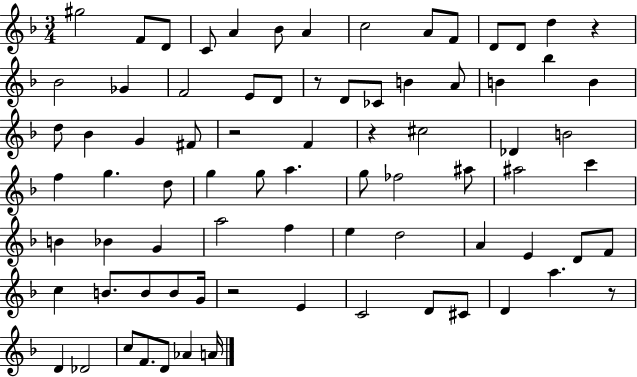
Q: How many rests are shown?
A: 6